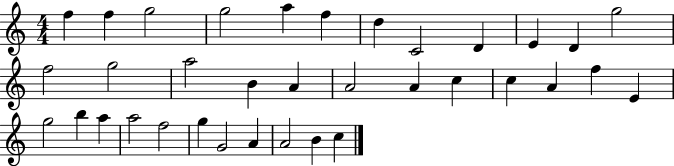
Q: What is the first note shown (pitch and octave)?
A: F5